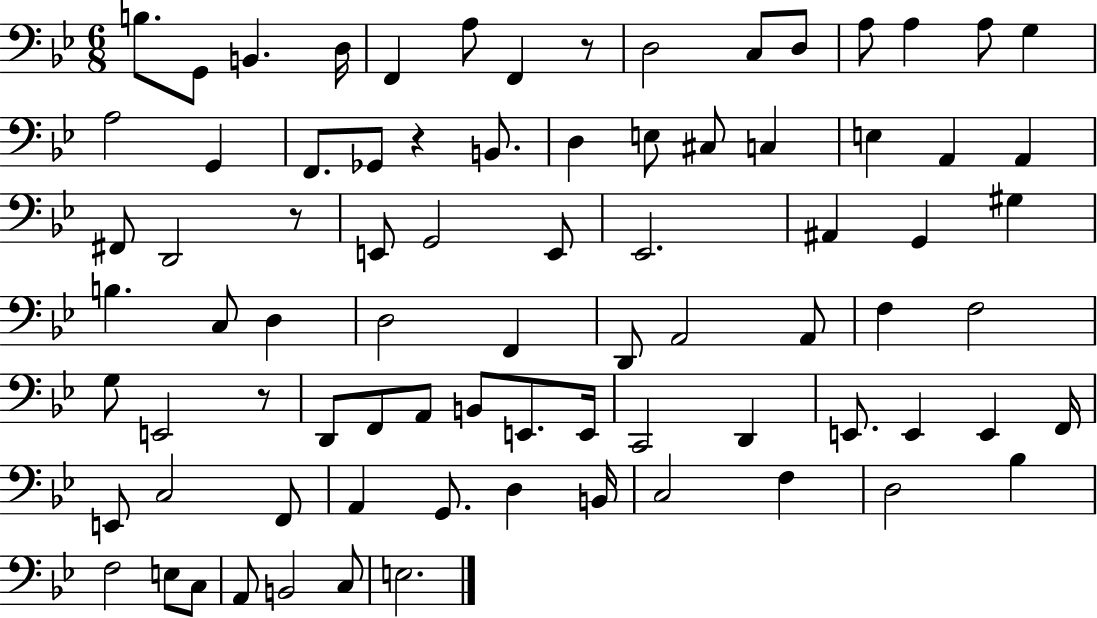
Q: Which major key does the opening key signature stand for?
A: Bb major